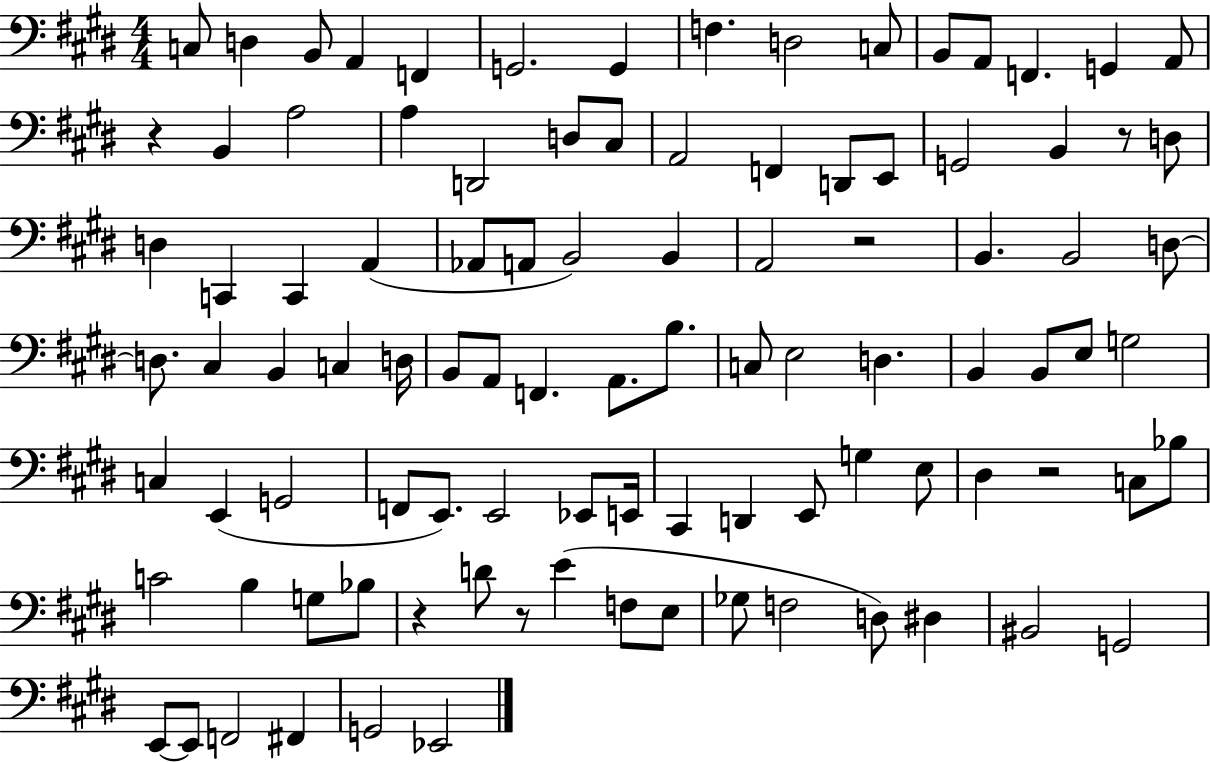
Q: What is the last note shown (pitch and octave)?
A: Eb2